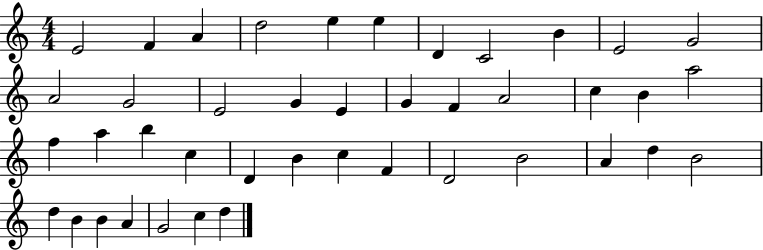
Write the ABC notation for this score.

X:1
T:
M:4/4
L:1/8
K:C
E4 F2 A2 | d4 e2 e2 | D2 C4 B2 | E4 G4 |
A4 G4 | E4 G2 E2 | G2 F2 A4 | c2 B2 a4 |
f2 a2 b2 c2 | D2 B2 c2 F2 | D4 B4 | A2 d2 B4 |
d2 B2 B2 A2 | G4 c2 d2 |]